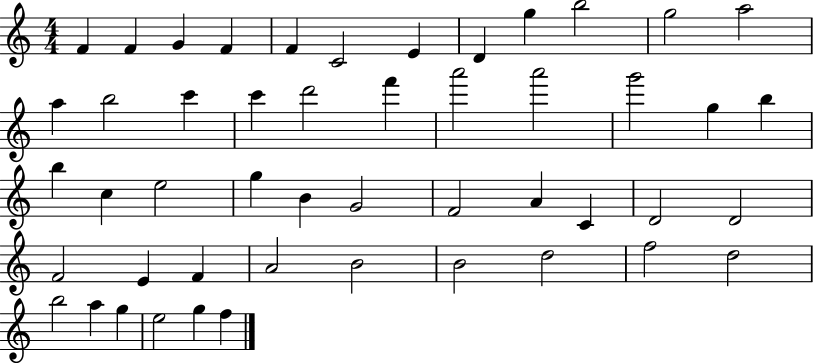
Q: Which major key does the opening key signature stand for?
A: C major